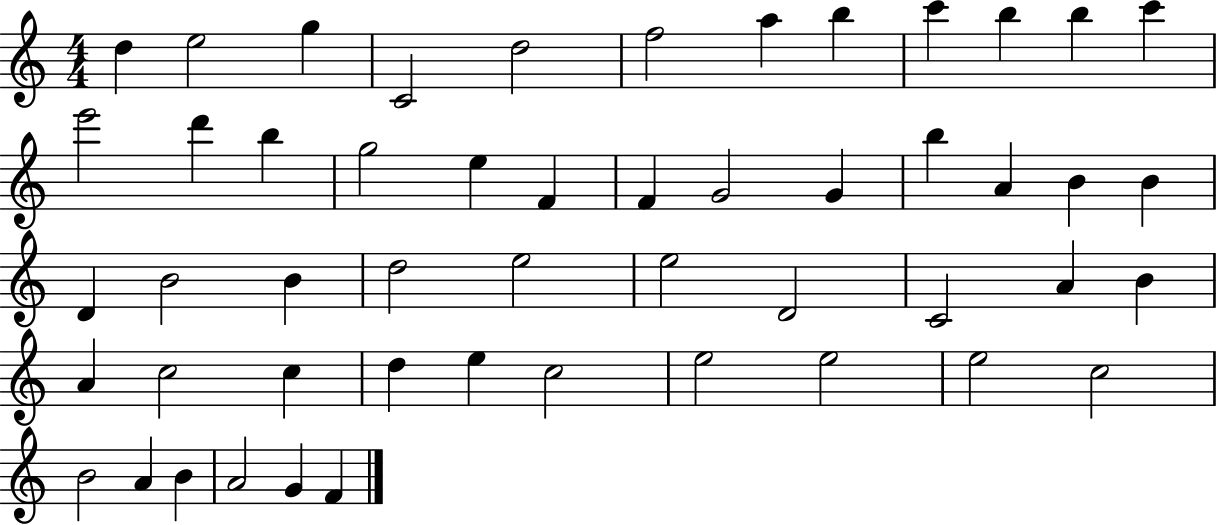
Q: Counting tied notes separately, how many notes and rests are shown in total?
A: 51